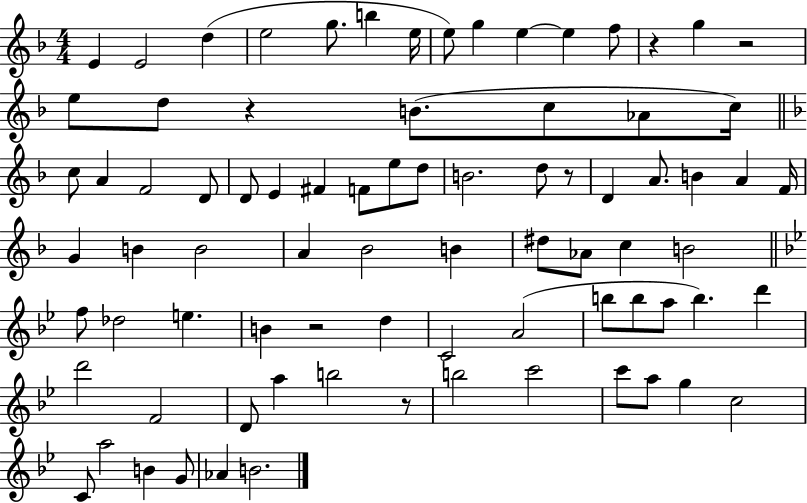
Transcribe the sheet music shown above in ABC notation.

X:1
T:
M:4/4
L:1/8
K:F
E2 E4 (d2 | e4 g3/2 =b2 e/2 | e) g2 e2- e2 f | z2 g2 z4 |
e d z2 (=B3/2 c _A c/2) ||
K:F
c A2 F4 D | D E2 ^F2 =F e d | =B6 d z | D2 A3/2 =B2 A2 F/2 |
G2 =B2 =B4 | A2 B4 =B2 | ^d _A c2 =B4 ||
K:Gm
f _d4 =e3 | =B2 z4 d2 | C4 (A4 | =b =b a =b3) d'2 |
d'4 F4 | D a2 =b4 z | =b4 c'4 | c' a g2 c4 |
C a4 =B2 G | _A2 =B6 |]